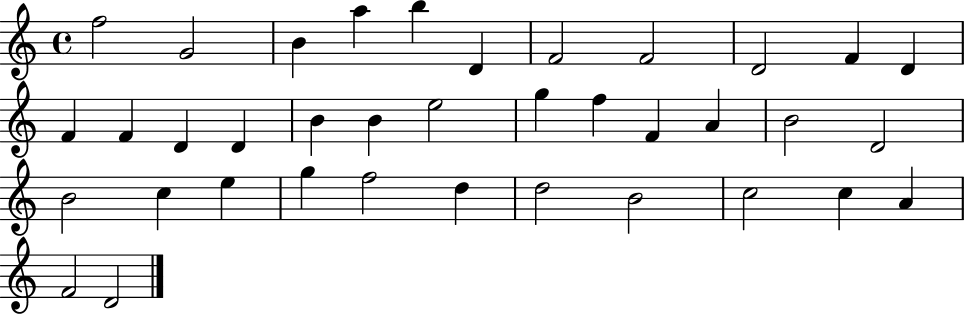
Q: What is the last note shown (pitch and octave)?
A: D4